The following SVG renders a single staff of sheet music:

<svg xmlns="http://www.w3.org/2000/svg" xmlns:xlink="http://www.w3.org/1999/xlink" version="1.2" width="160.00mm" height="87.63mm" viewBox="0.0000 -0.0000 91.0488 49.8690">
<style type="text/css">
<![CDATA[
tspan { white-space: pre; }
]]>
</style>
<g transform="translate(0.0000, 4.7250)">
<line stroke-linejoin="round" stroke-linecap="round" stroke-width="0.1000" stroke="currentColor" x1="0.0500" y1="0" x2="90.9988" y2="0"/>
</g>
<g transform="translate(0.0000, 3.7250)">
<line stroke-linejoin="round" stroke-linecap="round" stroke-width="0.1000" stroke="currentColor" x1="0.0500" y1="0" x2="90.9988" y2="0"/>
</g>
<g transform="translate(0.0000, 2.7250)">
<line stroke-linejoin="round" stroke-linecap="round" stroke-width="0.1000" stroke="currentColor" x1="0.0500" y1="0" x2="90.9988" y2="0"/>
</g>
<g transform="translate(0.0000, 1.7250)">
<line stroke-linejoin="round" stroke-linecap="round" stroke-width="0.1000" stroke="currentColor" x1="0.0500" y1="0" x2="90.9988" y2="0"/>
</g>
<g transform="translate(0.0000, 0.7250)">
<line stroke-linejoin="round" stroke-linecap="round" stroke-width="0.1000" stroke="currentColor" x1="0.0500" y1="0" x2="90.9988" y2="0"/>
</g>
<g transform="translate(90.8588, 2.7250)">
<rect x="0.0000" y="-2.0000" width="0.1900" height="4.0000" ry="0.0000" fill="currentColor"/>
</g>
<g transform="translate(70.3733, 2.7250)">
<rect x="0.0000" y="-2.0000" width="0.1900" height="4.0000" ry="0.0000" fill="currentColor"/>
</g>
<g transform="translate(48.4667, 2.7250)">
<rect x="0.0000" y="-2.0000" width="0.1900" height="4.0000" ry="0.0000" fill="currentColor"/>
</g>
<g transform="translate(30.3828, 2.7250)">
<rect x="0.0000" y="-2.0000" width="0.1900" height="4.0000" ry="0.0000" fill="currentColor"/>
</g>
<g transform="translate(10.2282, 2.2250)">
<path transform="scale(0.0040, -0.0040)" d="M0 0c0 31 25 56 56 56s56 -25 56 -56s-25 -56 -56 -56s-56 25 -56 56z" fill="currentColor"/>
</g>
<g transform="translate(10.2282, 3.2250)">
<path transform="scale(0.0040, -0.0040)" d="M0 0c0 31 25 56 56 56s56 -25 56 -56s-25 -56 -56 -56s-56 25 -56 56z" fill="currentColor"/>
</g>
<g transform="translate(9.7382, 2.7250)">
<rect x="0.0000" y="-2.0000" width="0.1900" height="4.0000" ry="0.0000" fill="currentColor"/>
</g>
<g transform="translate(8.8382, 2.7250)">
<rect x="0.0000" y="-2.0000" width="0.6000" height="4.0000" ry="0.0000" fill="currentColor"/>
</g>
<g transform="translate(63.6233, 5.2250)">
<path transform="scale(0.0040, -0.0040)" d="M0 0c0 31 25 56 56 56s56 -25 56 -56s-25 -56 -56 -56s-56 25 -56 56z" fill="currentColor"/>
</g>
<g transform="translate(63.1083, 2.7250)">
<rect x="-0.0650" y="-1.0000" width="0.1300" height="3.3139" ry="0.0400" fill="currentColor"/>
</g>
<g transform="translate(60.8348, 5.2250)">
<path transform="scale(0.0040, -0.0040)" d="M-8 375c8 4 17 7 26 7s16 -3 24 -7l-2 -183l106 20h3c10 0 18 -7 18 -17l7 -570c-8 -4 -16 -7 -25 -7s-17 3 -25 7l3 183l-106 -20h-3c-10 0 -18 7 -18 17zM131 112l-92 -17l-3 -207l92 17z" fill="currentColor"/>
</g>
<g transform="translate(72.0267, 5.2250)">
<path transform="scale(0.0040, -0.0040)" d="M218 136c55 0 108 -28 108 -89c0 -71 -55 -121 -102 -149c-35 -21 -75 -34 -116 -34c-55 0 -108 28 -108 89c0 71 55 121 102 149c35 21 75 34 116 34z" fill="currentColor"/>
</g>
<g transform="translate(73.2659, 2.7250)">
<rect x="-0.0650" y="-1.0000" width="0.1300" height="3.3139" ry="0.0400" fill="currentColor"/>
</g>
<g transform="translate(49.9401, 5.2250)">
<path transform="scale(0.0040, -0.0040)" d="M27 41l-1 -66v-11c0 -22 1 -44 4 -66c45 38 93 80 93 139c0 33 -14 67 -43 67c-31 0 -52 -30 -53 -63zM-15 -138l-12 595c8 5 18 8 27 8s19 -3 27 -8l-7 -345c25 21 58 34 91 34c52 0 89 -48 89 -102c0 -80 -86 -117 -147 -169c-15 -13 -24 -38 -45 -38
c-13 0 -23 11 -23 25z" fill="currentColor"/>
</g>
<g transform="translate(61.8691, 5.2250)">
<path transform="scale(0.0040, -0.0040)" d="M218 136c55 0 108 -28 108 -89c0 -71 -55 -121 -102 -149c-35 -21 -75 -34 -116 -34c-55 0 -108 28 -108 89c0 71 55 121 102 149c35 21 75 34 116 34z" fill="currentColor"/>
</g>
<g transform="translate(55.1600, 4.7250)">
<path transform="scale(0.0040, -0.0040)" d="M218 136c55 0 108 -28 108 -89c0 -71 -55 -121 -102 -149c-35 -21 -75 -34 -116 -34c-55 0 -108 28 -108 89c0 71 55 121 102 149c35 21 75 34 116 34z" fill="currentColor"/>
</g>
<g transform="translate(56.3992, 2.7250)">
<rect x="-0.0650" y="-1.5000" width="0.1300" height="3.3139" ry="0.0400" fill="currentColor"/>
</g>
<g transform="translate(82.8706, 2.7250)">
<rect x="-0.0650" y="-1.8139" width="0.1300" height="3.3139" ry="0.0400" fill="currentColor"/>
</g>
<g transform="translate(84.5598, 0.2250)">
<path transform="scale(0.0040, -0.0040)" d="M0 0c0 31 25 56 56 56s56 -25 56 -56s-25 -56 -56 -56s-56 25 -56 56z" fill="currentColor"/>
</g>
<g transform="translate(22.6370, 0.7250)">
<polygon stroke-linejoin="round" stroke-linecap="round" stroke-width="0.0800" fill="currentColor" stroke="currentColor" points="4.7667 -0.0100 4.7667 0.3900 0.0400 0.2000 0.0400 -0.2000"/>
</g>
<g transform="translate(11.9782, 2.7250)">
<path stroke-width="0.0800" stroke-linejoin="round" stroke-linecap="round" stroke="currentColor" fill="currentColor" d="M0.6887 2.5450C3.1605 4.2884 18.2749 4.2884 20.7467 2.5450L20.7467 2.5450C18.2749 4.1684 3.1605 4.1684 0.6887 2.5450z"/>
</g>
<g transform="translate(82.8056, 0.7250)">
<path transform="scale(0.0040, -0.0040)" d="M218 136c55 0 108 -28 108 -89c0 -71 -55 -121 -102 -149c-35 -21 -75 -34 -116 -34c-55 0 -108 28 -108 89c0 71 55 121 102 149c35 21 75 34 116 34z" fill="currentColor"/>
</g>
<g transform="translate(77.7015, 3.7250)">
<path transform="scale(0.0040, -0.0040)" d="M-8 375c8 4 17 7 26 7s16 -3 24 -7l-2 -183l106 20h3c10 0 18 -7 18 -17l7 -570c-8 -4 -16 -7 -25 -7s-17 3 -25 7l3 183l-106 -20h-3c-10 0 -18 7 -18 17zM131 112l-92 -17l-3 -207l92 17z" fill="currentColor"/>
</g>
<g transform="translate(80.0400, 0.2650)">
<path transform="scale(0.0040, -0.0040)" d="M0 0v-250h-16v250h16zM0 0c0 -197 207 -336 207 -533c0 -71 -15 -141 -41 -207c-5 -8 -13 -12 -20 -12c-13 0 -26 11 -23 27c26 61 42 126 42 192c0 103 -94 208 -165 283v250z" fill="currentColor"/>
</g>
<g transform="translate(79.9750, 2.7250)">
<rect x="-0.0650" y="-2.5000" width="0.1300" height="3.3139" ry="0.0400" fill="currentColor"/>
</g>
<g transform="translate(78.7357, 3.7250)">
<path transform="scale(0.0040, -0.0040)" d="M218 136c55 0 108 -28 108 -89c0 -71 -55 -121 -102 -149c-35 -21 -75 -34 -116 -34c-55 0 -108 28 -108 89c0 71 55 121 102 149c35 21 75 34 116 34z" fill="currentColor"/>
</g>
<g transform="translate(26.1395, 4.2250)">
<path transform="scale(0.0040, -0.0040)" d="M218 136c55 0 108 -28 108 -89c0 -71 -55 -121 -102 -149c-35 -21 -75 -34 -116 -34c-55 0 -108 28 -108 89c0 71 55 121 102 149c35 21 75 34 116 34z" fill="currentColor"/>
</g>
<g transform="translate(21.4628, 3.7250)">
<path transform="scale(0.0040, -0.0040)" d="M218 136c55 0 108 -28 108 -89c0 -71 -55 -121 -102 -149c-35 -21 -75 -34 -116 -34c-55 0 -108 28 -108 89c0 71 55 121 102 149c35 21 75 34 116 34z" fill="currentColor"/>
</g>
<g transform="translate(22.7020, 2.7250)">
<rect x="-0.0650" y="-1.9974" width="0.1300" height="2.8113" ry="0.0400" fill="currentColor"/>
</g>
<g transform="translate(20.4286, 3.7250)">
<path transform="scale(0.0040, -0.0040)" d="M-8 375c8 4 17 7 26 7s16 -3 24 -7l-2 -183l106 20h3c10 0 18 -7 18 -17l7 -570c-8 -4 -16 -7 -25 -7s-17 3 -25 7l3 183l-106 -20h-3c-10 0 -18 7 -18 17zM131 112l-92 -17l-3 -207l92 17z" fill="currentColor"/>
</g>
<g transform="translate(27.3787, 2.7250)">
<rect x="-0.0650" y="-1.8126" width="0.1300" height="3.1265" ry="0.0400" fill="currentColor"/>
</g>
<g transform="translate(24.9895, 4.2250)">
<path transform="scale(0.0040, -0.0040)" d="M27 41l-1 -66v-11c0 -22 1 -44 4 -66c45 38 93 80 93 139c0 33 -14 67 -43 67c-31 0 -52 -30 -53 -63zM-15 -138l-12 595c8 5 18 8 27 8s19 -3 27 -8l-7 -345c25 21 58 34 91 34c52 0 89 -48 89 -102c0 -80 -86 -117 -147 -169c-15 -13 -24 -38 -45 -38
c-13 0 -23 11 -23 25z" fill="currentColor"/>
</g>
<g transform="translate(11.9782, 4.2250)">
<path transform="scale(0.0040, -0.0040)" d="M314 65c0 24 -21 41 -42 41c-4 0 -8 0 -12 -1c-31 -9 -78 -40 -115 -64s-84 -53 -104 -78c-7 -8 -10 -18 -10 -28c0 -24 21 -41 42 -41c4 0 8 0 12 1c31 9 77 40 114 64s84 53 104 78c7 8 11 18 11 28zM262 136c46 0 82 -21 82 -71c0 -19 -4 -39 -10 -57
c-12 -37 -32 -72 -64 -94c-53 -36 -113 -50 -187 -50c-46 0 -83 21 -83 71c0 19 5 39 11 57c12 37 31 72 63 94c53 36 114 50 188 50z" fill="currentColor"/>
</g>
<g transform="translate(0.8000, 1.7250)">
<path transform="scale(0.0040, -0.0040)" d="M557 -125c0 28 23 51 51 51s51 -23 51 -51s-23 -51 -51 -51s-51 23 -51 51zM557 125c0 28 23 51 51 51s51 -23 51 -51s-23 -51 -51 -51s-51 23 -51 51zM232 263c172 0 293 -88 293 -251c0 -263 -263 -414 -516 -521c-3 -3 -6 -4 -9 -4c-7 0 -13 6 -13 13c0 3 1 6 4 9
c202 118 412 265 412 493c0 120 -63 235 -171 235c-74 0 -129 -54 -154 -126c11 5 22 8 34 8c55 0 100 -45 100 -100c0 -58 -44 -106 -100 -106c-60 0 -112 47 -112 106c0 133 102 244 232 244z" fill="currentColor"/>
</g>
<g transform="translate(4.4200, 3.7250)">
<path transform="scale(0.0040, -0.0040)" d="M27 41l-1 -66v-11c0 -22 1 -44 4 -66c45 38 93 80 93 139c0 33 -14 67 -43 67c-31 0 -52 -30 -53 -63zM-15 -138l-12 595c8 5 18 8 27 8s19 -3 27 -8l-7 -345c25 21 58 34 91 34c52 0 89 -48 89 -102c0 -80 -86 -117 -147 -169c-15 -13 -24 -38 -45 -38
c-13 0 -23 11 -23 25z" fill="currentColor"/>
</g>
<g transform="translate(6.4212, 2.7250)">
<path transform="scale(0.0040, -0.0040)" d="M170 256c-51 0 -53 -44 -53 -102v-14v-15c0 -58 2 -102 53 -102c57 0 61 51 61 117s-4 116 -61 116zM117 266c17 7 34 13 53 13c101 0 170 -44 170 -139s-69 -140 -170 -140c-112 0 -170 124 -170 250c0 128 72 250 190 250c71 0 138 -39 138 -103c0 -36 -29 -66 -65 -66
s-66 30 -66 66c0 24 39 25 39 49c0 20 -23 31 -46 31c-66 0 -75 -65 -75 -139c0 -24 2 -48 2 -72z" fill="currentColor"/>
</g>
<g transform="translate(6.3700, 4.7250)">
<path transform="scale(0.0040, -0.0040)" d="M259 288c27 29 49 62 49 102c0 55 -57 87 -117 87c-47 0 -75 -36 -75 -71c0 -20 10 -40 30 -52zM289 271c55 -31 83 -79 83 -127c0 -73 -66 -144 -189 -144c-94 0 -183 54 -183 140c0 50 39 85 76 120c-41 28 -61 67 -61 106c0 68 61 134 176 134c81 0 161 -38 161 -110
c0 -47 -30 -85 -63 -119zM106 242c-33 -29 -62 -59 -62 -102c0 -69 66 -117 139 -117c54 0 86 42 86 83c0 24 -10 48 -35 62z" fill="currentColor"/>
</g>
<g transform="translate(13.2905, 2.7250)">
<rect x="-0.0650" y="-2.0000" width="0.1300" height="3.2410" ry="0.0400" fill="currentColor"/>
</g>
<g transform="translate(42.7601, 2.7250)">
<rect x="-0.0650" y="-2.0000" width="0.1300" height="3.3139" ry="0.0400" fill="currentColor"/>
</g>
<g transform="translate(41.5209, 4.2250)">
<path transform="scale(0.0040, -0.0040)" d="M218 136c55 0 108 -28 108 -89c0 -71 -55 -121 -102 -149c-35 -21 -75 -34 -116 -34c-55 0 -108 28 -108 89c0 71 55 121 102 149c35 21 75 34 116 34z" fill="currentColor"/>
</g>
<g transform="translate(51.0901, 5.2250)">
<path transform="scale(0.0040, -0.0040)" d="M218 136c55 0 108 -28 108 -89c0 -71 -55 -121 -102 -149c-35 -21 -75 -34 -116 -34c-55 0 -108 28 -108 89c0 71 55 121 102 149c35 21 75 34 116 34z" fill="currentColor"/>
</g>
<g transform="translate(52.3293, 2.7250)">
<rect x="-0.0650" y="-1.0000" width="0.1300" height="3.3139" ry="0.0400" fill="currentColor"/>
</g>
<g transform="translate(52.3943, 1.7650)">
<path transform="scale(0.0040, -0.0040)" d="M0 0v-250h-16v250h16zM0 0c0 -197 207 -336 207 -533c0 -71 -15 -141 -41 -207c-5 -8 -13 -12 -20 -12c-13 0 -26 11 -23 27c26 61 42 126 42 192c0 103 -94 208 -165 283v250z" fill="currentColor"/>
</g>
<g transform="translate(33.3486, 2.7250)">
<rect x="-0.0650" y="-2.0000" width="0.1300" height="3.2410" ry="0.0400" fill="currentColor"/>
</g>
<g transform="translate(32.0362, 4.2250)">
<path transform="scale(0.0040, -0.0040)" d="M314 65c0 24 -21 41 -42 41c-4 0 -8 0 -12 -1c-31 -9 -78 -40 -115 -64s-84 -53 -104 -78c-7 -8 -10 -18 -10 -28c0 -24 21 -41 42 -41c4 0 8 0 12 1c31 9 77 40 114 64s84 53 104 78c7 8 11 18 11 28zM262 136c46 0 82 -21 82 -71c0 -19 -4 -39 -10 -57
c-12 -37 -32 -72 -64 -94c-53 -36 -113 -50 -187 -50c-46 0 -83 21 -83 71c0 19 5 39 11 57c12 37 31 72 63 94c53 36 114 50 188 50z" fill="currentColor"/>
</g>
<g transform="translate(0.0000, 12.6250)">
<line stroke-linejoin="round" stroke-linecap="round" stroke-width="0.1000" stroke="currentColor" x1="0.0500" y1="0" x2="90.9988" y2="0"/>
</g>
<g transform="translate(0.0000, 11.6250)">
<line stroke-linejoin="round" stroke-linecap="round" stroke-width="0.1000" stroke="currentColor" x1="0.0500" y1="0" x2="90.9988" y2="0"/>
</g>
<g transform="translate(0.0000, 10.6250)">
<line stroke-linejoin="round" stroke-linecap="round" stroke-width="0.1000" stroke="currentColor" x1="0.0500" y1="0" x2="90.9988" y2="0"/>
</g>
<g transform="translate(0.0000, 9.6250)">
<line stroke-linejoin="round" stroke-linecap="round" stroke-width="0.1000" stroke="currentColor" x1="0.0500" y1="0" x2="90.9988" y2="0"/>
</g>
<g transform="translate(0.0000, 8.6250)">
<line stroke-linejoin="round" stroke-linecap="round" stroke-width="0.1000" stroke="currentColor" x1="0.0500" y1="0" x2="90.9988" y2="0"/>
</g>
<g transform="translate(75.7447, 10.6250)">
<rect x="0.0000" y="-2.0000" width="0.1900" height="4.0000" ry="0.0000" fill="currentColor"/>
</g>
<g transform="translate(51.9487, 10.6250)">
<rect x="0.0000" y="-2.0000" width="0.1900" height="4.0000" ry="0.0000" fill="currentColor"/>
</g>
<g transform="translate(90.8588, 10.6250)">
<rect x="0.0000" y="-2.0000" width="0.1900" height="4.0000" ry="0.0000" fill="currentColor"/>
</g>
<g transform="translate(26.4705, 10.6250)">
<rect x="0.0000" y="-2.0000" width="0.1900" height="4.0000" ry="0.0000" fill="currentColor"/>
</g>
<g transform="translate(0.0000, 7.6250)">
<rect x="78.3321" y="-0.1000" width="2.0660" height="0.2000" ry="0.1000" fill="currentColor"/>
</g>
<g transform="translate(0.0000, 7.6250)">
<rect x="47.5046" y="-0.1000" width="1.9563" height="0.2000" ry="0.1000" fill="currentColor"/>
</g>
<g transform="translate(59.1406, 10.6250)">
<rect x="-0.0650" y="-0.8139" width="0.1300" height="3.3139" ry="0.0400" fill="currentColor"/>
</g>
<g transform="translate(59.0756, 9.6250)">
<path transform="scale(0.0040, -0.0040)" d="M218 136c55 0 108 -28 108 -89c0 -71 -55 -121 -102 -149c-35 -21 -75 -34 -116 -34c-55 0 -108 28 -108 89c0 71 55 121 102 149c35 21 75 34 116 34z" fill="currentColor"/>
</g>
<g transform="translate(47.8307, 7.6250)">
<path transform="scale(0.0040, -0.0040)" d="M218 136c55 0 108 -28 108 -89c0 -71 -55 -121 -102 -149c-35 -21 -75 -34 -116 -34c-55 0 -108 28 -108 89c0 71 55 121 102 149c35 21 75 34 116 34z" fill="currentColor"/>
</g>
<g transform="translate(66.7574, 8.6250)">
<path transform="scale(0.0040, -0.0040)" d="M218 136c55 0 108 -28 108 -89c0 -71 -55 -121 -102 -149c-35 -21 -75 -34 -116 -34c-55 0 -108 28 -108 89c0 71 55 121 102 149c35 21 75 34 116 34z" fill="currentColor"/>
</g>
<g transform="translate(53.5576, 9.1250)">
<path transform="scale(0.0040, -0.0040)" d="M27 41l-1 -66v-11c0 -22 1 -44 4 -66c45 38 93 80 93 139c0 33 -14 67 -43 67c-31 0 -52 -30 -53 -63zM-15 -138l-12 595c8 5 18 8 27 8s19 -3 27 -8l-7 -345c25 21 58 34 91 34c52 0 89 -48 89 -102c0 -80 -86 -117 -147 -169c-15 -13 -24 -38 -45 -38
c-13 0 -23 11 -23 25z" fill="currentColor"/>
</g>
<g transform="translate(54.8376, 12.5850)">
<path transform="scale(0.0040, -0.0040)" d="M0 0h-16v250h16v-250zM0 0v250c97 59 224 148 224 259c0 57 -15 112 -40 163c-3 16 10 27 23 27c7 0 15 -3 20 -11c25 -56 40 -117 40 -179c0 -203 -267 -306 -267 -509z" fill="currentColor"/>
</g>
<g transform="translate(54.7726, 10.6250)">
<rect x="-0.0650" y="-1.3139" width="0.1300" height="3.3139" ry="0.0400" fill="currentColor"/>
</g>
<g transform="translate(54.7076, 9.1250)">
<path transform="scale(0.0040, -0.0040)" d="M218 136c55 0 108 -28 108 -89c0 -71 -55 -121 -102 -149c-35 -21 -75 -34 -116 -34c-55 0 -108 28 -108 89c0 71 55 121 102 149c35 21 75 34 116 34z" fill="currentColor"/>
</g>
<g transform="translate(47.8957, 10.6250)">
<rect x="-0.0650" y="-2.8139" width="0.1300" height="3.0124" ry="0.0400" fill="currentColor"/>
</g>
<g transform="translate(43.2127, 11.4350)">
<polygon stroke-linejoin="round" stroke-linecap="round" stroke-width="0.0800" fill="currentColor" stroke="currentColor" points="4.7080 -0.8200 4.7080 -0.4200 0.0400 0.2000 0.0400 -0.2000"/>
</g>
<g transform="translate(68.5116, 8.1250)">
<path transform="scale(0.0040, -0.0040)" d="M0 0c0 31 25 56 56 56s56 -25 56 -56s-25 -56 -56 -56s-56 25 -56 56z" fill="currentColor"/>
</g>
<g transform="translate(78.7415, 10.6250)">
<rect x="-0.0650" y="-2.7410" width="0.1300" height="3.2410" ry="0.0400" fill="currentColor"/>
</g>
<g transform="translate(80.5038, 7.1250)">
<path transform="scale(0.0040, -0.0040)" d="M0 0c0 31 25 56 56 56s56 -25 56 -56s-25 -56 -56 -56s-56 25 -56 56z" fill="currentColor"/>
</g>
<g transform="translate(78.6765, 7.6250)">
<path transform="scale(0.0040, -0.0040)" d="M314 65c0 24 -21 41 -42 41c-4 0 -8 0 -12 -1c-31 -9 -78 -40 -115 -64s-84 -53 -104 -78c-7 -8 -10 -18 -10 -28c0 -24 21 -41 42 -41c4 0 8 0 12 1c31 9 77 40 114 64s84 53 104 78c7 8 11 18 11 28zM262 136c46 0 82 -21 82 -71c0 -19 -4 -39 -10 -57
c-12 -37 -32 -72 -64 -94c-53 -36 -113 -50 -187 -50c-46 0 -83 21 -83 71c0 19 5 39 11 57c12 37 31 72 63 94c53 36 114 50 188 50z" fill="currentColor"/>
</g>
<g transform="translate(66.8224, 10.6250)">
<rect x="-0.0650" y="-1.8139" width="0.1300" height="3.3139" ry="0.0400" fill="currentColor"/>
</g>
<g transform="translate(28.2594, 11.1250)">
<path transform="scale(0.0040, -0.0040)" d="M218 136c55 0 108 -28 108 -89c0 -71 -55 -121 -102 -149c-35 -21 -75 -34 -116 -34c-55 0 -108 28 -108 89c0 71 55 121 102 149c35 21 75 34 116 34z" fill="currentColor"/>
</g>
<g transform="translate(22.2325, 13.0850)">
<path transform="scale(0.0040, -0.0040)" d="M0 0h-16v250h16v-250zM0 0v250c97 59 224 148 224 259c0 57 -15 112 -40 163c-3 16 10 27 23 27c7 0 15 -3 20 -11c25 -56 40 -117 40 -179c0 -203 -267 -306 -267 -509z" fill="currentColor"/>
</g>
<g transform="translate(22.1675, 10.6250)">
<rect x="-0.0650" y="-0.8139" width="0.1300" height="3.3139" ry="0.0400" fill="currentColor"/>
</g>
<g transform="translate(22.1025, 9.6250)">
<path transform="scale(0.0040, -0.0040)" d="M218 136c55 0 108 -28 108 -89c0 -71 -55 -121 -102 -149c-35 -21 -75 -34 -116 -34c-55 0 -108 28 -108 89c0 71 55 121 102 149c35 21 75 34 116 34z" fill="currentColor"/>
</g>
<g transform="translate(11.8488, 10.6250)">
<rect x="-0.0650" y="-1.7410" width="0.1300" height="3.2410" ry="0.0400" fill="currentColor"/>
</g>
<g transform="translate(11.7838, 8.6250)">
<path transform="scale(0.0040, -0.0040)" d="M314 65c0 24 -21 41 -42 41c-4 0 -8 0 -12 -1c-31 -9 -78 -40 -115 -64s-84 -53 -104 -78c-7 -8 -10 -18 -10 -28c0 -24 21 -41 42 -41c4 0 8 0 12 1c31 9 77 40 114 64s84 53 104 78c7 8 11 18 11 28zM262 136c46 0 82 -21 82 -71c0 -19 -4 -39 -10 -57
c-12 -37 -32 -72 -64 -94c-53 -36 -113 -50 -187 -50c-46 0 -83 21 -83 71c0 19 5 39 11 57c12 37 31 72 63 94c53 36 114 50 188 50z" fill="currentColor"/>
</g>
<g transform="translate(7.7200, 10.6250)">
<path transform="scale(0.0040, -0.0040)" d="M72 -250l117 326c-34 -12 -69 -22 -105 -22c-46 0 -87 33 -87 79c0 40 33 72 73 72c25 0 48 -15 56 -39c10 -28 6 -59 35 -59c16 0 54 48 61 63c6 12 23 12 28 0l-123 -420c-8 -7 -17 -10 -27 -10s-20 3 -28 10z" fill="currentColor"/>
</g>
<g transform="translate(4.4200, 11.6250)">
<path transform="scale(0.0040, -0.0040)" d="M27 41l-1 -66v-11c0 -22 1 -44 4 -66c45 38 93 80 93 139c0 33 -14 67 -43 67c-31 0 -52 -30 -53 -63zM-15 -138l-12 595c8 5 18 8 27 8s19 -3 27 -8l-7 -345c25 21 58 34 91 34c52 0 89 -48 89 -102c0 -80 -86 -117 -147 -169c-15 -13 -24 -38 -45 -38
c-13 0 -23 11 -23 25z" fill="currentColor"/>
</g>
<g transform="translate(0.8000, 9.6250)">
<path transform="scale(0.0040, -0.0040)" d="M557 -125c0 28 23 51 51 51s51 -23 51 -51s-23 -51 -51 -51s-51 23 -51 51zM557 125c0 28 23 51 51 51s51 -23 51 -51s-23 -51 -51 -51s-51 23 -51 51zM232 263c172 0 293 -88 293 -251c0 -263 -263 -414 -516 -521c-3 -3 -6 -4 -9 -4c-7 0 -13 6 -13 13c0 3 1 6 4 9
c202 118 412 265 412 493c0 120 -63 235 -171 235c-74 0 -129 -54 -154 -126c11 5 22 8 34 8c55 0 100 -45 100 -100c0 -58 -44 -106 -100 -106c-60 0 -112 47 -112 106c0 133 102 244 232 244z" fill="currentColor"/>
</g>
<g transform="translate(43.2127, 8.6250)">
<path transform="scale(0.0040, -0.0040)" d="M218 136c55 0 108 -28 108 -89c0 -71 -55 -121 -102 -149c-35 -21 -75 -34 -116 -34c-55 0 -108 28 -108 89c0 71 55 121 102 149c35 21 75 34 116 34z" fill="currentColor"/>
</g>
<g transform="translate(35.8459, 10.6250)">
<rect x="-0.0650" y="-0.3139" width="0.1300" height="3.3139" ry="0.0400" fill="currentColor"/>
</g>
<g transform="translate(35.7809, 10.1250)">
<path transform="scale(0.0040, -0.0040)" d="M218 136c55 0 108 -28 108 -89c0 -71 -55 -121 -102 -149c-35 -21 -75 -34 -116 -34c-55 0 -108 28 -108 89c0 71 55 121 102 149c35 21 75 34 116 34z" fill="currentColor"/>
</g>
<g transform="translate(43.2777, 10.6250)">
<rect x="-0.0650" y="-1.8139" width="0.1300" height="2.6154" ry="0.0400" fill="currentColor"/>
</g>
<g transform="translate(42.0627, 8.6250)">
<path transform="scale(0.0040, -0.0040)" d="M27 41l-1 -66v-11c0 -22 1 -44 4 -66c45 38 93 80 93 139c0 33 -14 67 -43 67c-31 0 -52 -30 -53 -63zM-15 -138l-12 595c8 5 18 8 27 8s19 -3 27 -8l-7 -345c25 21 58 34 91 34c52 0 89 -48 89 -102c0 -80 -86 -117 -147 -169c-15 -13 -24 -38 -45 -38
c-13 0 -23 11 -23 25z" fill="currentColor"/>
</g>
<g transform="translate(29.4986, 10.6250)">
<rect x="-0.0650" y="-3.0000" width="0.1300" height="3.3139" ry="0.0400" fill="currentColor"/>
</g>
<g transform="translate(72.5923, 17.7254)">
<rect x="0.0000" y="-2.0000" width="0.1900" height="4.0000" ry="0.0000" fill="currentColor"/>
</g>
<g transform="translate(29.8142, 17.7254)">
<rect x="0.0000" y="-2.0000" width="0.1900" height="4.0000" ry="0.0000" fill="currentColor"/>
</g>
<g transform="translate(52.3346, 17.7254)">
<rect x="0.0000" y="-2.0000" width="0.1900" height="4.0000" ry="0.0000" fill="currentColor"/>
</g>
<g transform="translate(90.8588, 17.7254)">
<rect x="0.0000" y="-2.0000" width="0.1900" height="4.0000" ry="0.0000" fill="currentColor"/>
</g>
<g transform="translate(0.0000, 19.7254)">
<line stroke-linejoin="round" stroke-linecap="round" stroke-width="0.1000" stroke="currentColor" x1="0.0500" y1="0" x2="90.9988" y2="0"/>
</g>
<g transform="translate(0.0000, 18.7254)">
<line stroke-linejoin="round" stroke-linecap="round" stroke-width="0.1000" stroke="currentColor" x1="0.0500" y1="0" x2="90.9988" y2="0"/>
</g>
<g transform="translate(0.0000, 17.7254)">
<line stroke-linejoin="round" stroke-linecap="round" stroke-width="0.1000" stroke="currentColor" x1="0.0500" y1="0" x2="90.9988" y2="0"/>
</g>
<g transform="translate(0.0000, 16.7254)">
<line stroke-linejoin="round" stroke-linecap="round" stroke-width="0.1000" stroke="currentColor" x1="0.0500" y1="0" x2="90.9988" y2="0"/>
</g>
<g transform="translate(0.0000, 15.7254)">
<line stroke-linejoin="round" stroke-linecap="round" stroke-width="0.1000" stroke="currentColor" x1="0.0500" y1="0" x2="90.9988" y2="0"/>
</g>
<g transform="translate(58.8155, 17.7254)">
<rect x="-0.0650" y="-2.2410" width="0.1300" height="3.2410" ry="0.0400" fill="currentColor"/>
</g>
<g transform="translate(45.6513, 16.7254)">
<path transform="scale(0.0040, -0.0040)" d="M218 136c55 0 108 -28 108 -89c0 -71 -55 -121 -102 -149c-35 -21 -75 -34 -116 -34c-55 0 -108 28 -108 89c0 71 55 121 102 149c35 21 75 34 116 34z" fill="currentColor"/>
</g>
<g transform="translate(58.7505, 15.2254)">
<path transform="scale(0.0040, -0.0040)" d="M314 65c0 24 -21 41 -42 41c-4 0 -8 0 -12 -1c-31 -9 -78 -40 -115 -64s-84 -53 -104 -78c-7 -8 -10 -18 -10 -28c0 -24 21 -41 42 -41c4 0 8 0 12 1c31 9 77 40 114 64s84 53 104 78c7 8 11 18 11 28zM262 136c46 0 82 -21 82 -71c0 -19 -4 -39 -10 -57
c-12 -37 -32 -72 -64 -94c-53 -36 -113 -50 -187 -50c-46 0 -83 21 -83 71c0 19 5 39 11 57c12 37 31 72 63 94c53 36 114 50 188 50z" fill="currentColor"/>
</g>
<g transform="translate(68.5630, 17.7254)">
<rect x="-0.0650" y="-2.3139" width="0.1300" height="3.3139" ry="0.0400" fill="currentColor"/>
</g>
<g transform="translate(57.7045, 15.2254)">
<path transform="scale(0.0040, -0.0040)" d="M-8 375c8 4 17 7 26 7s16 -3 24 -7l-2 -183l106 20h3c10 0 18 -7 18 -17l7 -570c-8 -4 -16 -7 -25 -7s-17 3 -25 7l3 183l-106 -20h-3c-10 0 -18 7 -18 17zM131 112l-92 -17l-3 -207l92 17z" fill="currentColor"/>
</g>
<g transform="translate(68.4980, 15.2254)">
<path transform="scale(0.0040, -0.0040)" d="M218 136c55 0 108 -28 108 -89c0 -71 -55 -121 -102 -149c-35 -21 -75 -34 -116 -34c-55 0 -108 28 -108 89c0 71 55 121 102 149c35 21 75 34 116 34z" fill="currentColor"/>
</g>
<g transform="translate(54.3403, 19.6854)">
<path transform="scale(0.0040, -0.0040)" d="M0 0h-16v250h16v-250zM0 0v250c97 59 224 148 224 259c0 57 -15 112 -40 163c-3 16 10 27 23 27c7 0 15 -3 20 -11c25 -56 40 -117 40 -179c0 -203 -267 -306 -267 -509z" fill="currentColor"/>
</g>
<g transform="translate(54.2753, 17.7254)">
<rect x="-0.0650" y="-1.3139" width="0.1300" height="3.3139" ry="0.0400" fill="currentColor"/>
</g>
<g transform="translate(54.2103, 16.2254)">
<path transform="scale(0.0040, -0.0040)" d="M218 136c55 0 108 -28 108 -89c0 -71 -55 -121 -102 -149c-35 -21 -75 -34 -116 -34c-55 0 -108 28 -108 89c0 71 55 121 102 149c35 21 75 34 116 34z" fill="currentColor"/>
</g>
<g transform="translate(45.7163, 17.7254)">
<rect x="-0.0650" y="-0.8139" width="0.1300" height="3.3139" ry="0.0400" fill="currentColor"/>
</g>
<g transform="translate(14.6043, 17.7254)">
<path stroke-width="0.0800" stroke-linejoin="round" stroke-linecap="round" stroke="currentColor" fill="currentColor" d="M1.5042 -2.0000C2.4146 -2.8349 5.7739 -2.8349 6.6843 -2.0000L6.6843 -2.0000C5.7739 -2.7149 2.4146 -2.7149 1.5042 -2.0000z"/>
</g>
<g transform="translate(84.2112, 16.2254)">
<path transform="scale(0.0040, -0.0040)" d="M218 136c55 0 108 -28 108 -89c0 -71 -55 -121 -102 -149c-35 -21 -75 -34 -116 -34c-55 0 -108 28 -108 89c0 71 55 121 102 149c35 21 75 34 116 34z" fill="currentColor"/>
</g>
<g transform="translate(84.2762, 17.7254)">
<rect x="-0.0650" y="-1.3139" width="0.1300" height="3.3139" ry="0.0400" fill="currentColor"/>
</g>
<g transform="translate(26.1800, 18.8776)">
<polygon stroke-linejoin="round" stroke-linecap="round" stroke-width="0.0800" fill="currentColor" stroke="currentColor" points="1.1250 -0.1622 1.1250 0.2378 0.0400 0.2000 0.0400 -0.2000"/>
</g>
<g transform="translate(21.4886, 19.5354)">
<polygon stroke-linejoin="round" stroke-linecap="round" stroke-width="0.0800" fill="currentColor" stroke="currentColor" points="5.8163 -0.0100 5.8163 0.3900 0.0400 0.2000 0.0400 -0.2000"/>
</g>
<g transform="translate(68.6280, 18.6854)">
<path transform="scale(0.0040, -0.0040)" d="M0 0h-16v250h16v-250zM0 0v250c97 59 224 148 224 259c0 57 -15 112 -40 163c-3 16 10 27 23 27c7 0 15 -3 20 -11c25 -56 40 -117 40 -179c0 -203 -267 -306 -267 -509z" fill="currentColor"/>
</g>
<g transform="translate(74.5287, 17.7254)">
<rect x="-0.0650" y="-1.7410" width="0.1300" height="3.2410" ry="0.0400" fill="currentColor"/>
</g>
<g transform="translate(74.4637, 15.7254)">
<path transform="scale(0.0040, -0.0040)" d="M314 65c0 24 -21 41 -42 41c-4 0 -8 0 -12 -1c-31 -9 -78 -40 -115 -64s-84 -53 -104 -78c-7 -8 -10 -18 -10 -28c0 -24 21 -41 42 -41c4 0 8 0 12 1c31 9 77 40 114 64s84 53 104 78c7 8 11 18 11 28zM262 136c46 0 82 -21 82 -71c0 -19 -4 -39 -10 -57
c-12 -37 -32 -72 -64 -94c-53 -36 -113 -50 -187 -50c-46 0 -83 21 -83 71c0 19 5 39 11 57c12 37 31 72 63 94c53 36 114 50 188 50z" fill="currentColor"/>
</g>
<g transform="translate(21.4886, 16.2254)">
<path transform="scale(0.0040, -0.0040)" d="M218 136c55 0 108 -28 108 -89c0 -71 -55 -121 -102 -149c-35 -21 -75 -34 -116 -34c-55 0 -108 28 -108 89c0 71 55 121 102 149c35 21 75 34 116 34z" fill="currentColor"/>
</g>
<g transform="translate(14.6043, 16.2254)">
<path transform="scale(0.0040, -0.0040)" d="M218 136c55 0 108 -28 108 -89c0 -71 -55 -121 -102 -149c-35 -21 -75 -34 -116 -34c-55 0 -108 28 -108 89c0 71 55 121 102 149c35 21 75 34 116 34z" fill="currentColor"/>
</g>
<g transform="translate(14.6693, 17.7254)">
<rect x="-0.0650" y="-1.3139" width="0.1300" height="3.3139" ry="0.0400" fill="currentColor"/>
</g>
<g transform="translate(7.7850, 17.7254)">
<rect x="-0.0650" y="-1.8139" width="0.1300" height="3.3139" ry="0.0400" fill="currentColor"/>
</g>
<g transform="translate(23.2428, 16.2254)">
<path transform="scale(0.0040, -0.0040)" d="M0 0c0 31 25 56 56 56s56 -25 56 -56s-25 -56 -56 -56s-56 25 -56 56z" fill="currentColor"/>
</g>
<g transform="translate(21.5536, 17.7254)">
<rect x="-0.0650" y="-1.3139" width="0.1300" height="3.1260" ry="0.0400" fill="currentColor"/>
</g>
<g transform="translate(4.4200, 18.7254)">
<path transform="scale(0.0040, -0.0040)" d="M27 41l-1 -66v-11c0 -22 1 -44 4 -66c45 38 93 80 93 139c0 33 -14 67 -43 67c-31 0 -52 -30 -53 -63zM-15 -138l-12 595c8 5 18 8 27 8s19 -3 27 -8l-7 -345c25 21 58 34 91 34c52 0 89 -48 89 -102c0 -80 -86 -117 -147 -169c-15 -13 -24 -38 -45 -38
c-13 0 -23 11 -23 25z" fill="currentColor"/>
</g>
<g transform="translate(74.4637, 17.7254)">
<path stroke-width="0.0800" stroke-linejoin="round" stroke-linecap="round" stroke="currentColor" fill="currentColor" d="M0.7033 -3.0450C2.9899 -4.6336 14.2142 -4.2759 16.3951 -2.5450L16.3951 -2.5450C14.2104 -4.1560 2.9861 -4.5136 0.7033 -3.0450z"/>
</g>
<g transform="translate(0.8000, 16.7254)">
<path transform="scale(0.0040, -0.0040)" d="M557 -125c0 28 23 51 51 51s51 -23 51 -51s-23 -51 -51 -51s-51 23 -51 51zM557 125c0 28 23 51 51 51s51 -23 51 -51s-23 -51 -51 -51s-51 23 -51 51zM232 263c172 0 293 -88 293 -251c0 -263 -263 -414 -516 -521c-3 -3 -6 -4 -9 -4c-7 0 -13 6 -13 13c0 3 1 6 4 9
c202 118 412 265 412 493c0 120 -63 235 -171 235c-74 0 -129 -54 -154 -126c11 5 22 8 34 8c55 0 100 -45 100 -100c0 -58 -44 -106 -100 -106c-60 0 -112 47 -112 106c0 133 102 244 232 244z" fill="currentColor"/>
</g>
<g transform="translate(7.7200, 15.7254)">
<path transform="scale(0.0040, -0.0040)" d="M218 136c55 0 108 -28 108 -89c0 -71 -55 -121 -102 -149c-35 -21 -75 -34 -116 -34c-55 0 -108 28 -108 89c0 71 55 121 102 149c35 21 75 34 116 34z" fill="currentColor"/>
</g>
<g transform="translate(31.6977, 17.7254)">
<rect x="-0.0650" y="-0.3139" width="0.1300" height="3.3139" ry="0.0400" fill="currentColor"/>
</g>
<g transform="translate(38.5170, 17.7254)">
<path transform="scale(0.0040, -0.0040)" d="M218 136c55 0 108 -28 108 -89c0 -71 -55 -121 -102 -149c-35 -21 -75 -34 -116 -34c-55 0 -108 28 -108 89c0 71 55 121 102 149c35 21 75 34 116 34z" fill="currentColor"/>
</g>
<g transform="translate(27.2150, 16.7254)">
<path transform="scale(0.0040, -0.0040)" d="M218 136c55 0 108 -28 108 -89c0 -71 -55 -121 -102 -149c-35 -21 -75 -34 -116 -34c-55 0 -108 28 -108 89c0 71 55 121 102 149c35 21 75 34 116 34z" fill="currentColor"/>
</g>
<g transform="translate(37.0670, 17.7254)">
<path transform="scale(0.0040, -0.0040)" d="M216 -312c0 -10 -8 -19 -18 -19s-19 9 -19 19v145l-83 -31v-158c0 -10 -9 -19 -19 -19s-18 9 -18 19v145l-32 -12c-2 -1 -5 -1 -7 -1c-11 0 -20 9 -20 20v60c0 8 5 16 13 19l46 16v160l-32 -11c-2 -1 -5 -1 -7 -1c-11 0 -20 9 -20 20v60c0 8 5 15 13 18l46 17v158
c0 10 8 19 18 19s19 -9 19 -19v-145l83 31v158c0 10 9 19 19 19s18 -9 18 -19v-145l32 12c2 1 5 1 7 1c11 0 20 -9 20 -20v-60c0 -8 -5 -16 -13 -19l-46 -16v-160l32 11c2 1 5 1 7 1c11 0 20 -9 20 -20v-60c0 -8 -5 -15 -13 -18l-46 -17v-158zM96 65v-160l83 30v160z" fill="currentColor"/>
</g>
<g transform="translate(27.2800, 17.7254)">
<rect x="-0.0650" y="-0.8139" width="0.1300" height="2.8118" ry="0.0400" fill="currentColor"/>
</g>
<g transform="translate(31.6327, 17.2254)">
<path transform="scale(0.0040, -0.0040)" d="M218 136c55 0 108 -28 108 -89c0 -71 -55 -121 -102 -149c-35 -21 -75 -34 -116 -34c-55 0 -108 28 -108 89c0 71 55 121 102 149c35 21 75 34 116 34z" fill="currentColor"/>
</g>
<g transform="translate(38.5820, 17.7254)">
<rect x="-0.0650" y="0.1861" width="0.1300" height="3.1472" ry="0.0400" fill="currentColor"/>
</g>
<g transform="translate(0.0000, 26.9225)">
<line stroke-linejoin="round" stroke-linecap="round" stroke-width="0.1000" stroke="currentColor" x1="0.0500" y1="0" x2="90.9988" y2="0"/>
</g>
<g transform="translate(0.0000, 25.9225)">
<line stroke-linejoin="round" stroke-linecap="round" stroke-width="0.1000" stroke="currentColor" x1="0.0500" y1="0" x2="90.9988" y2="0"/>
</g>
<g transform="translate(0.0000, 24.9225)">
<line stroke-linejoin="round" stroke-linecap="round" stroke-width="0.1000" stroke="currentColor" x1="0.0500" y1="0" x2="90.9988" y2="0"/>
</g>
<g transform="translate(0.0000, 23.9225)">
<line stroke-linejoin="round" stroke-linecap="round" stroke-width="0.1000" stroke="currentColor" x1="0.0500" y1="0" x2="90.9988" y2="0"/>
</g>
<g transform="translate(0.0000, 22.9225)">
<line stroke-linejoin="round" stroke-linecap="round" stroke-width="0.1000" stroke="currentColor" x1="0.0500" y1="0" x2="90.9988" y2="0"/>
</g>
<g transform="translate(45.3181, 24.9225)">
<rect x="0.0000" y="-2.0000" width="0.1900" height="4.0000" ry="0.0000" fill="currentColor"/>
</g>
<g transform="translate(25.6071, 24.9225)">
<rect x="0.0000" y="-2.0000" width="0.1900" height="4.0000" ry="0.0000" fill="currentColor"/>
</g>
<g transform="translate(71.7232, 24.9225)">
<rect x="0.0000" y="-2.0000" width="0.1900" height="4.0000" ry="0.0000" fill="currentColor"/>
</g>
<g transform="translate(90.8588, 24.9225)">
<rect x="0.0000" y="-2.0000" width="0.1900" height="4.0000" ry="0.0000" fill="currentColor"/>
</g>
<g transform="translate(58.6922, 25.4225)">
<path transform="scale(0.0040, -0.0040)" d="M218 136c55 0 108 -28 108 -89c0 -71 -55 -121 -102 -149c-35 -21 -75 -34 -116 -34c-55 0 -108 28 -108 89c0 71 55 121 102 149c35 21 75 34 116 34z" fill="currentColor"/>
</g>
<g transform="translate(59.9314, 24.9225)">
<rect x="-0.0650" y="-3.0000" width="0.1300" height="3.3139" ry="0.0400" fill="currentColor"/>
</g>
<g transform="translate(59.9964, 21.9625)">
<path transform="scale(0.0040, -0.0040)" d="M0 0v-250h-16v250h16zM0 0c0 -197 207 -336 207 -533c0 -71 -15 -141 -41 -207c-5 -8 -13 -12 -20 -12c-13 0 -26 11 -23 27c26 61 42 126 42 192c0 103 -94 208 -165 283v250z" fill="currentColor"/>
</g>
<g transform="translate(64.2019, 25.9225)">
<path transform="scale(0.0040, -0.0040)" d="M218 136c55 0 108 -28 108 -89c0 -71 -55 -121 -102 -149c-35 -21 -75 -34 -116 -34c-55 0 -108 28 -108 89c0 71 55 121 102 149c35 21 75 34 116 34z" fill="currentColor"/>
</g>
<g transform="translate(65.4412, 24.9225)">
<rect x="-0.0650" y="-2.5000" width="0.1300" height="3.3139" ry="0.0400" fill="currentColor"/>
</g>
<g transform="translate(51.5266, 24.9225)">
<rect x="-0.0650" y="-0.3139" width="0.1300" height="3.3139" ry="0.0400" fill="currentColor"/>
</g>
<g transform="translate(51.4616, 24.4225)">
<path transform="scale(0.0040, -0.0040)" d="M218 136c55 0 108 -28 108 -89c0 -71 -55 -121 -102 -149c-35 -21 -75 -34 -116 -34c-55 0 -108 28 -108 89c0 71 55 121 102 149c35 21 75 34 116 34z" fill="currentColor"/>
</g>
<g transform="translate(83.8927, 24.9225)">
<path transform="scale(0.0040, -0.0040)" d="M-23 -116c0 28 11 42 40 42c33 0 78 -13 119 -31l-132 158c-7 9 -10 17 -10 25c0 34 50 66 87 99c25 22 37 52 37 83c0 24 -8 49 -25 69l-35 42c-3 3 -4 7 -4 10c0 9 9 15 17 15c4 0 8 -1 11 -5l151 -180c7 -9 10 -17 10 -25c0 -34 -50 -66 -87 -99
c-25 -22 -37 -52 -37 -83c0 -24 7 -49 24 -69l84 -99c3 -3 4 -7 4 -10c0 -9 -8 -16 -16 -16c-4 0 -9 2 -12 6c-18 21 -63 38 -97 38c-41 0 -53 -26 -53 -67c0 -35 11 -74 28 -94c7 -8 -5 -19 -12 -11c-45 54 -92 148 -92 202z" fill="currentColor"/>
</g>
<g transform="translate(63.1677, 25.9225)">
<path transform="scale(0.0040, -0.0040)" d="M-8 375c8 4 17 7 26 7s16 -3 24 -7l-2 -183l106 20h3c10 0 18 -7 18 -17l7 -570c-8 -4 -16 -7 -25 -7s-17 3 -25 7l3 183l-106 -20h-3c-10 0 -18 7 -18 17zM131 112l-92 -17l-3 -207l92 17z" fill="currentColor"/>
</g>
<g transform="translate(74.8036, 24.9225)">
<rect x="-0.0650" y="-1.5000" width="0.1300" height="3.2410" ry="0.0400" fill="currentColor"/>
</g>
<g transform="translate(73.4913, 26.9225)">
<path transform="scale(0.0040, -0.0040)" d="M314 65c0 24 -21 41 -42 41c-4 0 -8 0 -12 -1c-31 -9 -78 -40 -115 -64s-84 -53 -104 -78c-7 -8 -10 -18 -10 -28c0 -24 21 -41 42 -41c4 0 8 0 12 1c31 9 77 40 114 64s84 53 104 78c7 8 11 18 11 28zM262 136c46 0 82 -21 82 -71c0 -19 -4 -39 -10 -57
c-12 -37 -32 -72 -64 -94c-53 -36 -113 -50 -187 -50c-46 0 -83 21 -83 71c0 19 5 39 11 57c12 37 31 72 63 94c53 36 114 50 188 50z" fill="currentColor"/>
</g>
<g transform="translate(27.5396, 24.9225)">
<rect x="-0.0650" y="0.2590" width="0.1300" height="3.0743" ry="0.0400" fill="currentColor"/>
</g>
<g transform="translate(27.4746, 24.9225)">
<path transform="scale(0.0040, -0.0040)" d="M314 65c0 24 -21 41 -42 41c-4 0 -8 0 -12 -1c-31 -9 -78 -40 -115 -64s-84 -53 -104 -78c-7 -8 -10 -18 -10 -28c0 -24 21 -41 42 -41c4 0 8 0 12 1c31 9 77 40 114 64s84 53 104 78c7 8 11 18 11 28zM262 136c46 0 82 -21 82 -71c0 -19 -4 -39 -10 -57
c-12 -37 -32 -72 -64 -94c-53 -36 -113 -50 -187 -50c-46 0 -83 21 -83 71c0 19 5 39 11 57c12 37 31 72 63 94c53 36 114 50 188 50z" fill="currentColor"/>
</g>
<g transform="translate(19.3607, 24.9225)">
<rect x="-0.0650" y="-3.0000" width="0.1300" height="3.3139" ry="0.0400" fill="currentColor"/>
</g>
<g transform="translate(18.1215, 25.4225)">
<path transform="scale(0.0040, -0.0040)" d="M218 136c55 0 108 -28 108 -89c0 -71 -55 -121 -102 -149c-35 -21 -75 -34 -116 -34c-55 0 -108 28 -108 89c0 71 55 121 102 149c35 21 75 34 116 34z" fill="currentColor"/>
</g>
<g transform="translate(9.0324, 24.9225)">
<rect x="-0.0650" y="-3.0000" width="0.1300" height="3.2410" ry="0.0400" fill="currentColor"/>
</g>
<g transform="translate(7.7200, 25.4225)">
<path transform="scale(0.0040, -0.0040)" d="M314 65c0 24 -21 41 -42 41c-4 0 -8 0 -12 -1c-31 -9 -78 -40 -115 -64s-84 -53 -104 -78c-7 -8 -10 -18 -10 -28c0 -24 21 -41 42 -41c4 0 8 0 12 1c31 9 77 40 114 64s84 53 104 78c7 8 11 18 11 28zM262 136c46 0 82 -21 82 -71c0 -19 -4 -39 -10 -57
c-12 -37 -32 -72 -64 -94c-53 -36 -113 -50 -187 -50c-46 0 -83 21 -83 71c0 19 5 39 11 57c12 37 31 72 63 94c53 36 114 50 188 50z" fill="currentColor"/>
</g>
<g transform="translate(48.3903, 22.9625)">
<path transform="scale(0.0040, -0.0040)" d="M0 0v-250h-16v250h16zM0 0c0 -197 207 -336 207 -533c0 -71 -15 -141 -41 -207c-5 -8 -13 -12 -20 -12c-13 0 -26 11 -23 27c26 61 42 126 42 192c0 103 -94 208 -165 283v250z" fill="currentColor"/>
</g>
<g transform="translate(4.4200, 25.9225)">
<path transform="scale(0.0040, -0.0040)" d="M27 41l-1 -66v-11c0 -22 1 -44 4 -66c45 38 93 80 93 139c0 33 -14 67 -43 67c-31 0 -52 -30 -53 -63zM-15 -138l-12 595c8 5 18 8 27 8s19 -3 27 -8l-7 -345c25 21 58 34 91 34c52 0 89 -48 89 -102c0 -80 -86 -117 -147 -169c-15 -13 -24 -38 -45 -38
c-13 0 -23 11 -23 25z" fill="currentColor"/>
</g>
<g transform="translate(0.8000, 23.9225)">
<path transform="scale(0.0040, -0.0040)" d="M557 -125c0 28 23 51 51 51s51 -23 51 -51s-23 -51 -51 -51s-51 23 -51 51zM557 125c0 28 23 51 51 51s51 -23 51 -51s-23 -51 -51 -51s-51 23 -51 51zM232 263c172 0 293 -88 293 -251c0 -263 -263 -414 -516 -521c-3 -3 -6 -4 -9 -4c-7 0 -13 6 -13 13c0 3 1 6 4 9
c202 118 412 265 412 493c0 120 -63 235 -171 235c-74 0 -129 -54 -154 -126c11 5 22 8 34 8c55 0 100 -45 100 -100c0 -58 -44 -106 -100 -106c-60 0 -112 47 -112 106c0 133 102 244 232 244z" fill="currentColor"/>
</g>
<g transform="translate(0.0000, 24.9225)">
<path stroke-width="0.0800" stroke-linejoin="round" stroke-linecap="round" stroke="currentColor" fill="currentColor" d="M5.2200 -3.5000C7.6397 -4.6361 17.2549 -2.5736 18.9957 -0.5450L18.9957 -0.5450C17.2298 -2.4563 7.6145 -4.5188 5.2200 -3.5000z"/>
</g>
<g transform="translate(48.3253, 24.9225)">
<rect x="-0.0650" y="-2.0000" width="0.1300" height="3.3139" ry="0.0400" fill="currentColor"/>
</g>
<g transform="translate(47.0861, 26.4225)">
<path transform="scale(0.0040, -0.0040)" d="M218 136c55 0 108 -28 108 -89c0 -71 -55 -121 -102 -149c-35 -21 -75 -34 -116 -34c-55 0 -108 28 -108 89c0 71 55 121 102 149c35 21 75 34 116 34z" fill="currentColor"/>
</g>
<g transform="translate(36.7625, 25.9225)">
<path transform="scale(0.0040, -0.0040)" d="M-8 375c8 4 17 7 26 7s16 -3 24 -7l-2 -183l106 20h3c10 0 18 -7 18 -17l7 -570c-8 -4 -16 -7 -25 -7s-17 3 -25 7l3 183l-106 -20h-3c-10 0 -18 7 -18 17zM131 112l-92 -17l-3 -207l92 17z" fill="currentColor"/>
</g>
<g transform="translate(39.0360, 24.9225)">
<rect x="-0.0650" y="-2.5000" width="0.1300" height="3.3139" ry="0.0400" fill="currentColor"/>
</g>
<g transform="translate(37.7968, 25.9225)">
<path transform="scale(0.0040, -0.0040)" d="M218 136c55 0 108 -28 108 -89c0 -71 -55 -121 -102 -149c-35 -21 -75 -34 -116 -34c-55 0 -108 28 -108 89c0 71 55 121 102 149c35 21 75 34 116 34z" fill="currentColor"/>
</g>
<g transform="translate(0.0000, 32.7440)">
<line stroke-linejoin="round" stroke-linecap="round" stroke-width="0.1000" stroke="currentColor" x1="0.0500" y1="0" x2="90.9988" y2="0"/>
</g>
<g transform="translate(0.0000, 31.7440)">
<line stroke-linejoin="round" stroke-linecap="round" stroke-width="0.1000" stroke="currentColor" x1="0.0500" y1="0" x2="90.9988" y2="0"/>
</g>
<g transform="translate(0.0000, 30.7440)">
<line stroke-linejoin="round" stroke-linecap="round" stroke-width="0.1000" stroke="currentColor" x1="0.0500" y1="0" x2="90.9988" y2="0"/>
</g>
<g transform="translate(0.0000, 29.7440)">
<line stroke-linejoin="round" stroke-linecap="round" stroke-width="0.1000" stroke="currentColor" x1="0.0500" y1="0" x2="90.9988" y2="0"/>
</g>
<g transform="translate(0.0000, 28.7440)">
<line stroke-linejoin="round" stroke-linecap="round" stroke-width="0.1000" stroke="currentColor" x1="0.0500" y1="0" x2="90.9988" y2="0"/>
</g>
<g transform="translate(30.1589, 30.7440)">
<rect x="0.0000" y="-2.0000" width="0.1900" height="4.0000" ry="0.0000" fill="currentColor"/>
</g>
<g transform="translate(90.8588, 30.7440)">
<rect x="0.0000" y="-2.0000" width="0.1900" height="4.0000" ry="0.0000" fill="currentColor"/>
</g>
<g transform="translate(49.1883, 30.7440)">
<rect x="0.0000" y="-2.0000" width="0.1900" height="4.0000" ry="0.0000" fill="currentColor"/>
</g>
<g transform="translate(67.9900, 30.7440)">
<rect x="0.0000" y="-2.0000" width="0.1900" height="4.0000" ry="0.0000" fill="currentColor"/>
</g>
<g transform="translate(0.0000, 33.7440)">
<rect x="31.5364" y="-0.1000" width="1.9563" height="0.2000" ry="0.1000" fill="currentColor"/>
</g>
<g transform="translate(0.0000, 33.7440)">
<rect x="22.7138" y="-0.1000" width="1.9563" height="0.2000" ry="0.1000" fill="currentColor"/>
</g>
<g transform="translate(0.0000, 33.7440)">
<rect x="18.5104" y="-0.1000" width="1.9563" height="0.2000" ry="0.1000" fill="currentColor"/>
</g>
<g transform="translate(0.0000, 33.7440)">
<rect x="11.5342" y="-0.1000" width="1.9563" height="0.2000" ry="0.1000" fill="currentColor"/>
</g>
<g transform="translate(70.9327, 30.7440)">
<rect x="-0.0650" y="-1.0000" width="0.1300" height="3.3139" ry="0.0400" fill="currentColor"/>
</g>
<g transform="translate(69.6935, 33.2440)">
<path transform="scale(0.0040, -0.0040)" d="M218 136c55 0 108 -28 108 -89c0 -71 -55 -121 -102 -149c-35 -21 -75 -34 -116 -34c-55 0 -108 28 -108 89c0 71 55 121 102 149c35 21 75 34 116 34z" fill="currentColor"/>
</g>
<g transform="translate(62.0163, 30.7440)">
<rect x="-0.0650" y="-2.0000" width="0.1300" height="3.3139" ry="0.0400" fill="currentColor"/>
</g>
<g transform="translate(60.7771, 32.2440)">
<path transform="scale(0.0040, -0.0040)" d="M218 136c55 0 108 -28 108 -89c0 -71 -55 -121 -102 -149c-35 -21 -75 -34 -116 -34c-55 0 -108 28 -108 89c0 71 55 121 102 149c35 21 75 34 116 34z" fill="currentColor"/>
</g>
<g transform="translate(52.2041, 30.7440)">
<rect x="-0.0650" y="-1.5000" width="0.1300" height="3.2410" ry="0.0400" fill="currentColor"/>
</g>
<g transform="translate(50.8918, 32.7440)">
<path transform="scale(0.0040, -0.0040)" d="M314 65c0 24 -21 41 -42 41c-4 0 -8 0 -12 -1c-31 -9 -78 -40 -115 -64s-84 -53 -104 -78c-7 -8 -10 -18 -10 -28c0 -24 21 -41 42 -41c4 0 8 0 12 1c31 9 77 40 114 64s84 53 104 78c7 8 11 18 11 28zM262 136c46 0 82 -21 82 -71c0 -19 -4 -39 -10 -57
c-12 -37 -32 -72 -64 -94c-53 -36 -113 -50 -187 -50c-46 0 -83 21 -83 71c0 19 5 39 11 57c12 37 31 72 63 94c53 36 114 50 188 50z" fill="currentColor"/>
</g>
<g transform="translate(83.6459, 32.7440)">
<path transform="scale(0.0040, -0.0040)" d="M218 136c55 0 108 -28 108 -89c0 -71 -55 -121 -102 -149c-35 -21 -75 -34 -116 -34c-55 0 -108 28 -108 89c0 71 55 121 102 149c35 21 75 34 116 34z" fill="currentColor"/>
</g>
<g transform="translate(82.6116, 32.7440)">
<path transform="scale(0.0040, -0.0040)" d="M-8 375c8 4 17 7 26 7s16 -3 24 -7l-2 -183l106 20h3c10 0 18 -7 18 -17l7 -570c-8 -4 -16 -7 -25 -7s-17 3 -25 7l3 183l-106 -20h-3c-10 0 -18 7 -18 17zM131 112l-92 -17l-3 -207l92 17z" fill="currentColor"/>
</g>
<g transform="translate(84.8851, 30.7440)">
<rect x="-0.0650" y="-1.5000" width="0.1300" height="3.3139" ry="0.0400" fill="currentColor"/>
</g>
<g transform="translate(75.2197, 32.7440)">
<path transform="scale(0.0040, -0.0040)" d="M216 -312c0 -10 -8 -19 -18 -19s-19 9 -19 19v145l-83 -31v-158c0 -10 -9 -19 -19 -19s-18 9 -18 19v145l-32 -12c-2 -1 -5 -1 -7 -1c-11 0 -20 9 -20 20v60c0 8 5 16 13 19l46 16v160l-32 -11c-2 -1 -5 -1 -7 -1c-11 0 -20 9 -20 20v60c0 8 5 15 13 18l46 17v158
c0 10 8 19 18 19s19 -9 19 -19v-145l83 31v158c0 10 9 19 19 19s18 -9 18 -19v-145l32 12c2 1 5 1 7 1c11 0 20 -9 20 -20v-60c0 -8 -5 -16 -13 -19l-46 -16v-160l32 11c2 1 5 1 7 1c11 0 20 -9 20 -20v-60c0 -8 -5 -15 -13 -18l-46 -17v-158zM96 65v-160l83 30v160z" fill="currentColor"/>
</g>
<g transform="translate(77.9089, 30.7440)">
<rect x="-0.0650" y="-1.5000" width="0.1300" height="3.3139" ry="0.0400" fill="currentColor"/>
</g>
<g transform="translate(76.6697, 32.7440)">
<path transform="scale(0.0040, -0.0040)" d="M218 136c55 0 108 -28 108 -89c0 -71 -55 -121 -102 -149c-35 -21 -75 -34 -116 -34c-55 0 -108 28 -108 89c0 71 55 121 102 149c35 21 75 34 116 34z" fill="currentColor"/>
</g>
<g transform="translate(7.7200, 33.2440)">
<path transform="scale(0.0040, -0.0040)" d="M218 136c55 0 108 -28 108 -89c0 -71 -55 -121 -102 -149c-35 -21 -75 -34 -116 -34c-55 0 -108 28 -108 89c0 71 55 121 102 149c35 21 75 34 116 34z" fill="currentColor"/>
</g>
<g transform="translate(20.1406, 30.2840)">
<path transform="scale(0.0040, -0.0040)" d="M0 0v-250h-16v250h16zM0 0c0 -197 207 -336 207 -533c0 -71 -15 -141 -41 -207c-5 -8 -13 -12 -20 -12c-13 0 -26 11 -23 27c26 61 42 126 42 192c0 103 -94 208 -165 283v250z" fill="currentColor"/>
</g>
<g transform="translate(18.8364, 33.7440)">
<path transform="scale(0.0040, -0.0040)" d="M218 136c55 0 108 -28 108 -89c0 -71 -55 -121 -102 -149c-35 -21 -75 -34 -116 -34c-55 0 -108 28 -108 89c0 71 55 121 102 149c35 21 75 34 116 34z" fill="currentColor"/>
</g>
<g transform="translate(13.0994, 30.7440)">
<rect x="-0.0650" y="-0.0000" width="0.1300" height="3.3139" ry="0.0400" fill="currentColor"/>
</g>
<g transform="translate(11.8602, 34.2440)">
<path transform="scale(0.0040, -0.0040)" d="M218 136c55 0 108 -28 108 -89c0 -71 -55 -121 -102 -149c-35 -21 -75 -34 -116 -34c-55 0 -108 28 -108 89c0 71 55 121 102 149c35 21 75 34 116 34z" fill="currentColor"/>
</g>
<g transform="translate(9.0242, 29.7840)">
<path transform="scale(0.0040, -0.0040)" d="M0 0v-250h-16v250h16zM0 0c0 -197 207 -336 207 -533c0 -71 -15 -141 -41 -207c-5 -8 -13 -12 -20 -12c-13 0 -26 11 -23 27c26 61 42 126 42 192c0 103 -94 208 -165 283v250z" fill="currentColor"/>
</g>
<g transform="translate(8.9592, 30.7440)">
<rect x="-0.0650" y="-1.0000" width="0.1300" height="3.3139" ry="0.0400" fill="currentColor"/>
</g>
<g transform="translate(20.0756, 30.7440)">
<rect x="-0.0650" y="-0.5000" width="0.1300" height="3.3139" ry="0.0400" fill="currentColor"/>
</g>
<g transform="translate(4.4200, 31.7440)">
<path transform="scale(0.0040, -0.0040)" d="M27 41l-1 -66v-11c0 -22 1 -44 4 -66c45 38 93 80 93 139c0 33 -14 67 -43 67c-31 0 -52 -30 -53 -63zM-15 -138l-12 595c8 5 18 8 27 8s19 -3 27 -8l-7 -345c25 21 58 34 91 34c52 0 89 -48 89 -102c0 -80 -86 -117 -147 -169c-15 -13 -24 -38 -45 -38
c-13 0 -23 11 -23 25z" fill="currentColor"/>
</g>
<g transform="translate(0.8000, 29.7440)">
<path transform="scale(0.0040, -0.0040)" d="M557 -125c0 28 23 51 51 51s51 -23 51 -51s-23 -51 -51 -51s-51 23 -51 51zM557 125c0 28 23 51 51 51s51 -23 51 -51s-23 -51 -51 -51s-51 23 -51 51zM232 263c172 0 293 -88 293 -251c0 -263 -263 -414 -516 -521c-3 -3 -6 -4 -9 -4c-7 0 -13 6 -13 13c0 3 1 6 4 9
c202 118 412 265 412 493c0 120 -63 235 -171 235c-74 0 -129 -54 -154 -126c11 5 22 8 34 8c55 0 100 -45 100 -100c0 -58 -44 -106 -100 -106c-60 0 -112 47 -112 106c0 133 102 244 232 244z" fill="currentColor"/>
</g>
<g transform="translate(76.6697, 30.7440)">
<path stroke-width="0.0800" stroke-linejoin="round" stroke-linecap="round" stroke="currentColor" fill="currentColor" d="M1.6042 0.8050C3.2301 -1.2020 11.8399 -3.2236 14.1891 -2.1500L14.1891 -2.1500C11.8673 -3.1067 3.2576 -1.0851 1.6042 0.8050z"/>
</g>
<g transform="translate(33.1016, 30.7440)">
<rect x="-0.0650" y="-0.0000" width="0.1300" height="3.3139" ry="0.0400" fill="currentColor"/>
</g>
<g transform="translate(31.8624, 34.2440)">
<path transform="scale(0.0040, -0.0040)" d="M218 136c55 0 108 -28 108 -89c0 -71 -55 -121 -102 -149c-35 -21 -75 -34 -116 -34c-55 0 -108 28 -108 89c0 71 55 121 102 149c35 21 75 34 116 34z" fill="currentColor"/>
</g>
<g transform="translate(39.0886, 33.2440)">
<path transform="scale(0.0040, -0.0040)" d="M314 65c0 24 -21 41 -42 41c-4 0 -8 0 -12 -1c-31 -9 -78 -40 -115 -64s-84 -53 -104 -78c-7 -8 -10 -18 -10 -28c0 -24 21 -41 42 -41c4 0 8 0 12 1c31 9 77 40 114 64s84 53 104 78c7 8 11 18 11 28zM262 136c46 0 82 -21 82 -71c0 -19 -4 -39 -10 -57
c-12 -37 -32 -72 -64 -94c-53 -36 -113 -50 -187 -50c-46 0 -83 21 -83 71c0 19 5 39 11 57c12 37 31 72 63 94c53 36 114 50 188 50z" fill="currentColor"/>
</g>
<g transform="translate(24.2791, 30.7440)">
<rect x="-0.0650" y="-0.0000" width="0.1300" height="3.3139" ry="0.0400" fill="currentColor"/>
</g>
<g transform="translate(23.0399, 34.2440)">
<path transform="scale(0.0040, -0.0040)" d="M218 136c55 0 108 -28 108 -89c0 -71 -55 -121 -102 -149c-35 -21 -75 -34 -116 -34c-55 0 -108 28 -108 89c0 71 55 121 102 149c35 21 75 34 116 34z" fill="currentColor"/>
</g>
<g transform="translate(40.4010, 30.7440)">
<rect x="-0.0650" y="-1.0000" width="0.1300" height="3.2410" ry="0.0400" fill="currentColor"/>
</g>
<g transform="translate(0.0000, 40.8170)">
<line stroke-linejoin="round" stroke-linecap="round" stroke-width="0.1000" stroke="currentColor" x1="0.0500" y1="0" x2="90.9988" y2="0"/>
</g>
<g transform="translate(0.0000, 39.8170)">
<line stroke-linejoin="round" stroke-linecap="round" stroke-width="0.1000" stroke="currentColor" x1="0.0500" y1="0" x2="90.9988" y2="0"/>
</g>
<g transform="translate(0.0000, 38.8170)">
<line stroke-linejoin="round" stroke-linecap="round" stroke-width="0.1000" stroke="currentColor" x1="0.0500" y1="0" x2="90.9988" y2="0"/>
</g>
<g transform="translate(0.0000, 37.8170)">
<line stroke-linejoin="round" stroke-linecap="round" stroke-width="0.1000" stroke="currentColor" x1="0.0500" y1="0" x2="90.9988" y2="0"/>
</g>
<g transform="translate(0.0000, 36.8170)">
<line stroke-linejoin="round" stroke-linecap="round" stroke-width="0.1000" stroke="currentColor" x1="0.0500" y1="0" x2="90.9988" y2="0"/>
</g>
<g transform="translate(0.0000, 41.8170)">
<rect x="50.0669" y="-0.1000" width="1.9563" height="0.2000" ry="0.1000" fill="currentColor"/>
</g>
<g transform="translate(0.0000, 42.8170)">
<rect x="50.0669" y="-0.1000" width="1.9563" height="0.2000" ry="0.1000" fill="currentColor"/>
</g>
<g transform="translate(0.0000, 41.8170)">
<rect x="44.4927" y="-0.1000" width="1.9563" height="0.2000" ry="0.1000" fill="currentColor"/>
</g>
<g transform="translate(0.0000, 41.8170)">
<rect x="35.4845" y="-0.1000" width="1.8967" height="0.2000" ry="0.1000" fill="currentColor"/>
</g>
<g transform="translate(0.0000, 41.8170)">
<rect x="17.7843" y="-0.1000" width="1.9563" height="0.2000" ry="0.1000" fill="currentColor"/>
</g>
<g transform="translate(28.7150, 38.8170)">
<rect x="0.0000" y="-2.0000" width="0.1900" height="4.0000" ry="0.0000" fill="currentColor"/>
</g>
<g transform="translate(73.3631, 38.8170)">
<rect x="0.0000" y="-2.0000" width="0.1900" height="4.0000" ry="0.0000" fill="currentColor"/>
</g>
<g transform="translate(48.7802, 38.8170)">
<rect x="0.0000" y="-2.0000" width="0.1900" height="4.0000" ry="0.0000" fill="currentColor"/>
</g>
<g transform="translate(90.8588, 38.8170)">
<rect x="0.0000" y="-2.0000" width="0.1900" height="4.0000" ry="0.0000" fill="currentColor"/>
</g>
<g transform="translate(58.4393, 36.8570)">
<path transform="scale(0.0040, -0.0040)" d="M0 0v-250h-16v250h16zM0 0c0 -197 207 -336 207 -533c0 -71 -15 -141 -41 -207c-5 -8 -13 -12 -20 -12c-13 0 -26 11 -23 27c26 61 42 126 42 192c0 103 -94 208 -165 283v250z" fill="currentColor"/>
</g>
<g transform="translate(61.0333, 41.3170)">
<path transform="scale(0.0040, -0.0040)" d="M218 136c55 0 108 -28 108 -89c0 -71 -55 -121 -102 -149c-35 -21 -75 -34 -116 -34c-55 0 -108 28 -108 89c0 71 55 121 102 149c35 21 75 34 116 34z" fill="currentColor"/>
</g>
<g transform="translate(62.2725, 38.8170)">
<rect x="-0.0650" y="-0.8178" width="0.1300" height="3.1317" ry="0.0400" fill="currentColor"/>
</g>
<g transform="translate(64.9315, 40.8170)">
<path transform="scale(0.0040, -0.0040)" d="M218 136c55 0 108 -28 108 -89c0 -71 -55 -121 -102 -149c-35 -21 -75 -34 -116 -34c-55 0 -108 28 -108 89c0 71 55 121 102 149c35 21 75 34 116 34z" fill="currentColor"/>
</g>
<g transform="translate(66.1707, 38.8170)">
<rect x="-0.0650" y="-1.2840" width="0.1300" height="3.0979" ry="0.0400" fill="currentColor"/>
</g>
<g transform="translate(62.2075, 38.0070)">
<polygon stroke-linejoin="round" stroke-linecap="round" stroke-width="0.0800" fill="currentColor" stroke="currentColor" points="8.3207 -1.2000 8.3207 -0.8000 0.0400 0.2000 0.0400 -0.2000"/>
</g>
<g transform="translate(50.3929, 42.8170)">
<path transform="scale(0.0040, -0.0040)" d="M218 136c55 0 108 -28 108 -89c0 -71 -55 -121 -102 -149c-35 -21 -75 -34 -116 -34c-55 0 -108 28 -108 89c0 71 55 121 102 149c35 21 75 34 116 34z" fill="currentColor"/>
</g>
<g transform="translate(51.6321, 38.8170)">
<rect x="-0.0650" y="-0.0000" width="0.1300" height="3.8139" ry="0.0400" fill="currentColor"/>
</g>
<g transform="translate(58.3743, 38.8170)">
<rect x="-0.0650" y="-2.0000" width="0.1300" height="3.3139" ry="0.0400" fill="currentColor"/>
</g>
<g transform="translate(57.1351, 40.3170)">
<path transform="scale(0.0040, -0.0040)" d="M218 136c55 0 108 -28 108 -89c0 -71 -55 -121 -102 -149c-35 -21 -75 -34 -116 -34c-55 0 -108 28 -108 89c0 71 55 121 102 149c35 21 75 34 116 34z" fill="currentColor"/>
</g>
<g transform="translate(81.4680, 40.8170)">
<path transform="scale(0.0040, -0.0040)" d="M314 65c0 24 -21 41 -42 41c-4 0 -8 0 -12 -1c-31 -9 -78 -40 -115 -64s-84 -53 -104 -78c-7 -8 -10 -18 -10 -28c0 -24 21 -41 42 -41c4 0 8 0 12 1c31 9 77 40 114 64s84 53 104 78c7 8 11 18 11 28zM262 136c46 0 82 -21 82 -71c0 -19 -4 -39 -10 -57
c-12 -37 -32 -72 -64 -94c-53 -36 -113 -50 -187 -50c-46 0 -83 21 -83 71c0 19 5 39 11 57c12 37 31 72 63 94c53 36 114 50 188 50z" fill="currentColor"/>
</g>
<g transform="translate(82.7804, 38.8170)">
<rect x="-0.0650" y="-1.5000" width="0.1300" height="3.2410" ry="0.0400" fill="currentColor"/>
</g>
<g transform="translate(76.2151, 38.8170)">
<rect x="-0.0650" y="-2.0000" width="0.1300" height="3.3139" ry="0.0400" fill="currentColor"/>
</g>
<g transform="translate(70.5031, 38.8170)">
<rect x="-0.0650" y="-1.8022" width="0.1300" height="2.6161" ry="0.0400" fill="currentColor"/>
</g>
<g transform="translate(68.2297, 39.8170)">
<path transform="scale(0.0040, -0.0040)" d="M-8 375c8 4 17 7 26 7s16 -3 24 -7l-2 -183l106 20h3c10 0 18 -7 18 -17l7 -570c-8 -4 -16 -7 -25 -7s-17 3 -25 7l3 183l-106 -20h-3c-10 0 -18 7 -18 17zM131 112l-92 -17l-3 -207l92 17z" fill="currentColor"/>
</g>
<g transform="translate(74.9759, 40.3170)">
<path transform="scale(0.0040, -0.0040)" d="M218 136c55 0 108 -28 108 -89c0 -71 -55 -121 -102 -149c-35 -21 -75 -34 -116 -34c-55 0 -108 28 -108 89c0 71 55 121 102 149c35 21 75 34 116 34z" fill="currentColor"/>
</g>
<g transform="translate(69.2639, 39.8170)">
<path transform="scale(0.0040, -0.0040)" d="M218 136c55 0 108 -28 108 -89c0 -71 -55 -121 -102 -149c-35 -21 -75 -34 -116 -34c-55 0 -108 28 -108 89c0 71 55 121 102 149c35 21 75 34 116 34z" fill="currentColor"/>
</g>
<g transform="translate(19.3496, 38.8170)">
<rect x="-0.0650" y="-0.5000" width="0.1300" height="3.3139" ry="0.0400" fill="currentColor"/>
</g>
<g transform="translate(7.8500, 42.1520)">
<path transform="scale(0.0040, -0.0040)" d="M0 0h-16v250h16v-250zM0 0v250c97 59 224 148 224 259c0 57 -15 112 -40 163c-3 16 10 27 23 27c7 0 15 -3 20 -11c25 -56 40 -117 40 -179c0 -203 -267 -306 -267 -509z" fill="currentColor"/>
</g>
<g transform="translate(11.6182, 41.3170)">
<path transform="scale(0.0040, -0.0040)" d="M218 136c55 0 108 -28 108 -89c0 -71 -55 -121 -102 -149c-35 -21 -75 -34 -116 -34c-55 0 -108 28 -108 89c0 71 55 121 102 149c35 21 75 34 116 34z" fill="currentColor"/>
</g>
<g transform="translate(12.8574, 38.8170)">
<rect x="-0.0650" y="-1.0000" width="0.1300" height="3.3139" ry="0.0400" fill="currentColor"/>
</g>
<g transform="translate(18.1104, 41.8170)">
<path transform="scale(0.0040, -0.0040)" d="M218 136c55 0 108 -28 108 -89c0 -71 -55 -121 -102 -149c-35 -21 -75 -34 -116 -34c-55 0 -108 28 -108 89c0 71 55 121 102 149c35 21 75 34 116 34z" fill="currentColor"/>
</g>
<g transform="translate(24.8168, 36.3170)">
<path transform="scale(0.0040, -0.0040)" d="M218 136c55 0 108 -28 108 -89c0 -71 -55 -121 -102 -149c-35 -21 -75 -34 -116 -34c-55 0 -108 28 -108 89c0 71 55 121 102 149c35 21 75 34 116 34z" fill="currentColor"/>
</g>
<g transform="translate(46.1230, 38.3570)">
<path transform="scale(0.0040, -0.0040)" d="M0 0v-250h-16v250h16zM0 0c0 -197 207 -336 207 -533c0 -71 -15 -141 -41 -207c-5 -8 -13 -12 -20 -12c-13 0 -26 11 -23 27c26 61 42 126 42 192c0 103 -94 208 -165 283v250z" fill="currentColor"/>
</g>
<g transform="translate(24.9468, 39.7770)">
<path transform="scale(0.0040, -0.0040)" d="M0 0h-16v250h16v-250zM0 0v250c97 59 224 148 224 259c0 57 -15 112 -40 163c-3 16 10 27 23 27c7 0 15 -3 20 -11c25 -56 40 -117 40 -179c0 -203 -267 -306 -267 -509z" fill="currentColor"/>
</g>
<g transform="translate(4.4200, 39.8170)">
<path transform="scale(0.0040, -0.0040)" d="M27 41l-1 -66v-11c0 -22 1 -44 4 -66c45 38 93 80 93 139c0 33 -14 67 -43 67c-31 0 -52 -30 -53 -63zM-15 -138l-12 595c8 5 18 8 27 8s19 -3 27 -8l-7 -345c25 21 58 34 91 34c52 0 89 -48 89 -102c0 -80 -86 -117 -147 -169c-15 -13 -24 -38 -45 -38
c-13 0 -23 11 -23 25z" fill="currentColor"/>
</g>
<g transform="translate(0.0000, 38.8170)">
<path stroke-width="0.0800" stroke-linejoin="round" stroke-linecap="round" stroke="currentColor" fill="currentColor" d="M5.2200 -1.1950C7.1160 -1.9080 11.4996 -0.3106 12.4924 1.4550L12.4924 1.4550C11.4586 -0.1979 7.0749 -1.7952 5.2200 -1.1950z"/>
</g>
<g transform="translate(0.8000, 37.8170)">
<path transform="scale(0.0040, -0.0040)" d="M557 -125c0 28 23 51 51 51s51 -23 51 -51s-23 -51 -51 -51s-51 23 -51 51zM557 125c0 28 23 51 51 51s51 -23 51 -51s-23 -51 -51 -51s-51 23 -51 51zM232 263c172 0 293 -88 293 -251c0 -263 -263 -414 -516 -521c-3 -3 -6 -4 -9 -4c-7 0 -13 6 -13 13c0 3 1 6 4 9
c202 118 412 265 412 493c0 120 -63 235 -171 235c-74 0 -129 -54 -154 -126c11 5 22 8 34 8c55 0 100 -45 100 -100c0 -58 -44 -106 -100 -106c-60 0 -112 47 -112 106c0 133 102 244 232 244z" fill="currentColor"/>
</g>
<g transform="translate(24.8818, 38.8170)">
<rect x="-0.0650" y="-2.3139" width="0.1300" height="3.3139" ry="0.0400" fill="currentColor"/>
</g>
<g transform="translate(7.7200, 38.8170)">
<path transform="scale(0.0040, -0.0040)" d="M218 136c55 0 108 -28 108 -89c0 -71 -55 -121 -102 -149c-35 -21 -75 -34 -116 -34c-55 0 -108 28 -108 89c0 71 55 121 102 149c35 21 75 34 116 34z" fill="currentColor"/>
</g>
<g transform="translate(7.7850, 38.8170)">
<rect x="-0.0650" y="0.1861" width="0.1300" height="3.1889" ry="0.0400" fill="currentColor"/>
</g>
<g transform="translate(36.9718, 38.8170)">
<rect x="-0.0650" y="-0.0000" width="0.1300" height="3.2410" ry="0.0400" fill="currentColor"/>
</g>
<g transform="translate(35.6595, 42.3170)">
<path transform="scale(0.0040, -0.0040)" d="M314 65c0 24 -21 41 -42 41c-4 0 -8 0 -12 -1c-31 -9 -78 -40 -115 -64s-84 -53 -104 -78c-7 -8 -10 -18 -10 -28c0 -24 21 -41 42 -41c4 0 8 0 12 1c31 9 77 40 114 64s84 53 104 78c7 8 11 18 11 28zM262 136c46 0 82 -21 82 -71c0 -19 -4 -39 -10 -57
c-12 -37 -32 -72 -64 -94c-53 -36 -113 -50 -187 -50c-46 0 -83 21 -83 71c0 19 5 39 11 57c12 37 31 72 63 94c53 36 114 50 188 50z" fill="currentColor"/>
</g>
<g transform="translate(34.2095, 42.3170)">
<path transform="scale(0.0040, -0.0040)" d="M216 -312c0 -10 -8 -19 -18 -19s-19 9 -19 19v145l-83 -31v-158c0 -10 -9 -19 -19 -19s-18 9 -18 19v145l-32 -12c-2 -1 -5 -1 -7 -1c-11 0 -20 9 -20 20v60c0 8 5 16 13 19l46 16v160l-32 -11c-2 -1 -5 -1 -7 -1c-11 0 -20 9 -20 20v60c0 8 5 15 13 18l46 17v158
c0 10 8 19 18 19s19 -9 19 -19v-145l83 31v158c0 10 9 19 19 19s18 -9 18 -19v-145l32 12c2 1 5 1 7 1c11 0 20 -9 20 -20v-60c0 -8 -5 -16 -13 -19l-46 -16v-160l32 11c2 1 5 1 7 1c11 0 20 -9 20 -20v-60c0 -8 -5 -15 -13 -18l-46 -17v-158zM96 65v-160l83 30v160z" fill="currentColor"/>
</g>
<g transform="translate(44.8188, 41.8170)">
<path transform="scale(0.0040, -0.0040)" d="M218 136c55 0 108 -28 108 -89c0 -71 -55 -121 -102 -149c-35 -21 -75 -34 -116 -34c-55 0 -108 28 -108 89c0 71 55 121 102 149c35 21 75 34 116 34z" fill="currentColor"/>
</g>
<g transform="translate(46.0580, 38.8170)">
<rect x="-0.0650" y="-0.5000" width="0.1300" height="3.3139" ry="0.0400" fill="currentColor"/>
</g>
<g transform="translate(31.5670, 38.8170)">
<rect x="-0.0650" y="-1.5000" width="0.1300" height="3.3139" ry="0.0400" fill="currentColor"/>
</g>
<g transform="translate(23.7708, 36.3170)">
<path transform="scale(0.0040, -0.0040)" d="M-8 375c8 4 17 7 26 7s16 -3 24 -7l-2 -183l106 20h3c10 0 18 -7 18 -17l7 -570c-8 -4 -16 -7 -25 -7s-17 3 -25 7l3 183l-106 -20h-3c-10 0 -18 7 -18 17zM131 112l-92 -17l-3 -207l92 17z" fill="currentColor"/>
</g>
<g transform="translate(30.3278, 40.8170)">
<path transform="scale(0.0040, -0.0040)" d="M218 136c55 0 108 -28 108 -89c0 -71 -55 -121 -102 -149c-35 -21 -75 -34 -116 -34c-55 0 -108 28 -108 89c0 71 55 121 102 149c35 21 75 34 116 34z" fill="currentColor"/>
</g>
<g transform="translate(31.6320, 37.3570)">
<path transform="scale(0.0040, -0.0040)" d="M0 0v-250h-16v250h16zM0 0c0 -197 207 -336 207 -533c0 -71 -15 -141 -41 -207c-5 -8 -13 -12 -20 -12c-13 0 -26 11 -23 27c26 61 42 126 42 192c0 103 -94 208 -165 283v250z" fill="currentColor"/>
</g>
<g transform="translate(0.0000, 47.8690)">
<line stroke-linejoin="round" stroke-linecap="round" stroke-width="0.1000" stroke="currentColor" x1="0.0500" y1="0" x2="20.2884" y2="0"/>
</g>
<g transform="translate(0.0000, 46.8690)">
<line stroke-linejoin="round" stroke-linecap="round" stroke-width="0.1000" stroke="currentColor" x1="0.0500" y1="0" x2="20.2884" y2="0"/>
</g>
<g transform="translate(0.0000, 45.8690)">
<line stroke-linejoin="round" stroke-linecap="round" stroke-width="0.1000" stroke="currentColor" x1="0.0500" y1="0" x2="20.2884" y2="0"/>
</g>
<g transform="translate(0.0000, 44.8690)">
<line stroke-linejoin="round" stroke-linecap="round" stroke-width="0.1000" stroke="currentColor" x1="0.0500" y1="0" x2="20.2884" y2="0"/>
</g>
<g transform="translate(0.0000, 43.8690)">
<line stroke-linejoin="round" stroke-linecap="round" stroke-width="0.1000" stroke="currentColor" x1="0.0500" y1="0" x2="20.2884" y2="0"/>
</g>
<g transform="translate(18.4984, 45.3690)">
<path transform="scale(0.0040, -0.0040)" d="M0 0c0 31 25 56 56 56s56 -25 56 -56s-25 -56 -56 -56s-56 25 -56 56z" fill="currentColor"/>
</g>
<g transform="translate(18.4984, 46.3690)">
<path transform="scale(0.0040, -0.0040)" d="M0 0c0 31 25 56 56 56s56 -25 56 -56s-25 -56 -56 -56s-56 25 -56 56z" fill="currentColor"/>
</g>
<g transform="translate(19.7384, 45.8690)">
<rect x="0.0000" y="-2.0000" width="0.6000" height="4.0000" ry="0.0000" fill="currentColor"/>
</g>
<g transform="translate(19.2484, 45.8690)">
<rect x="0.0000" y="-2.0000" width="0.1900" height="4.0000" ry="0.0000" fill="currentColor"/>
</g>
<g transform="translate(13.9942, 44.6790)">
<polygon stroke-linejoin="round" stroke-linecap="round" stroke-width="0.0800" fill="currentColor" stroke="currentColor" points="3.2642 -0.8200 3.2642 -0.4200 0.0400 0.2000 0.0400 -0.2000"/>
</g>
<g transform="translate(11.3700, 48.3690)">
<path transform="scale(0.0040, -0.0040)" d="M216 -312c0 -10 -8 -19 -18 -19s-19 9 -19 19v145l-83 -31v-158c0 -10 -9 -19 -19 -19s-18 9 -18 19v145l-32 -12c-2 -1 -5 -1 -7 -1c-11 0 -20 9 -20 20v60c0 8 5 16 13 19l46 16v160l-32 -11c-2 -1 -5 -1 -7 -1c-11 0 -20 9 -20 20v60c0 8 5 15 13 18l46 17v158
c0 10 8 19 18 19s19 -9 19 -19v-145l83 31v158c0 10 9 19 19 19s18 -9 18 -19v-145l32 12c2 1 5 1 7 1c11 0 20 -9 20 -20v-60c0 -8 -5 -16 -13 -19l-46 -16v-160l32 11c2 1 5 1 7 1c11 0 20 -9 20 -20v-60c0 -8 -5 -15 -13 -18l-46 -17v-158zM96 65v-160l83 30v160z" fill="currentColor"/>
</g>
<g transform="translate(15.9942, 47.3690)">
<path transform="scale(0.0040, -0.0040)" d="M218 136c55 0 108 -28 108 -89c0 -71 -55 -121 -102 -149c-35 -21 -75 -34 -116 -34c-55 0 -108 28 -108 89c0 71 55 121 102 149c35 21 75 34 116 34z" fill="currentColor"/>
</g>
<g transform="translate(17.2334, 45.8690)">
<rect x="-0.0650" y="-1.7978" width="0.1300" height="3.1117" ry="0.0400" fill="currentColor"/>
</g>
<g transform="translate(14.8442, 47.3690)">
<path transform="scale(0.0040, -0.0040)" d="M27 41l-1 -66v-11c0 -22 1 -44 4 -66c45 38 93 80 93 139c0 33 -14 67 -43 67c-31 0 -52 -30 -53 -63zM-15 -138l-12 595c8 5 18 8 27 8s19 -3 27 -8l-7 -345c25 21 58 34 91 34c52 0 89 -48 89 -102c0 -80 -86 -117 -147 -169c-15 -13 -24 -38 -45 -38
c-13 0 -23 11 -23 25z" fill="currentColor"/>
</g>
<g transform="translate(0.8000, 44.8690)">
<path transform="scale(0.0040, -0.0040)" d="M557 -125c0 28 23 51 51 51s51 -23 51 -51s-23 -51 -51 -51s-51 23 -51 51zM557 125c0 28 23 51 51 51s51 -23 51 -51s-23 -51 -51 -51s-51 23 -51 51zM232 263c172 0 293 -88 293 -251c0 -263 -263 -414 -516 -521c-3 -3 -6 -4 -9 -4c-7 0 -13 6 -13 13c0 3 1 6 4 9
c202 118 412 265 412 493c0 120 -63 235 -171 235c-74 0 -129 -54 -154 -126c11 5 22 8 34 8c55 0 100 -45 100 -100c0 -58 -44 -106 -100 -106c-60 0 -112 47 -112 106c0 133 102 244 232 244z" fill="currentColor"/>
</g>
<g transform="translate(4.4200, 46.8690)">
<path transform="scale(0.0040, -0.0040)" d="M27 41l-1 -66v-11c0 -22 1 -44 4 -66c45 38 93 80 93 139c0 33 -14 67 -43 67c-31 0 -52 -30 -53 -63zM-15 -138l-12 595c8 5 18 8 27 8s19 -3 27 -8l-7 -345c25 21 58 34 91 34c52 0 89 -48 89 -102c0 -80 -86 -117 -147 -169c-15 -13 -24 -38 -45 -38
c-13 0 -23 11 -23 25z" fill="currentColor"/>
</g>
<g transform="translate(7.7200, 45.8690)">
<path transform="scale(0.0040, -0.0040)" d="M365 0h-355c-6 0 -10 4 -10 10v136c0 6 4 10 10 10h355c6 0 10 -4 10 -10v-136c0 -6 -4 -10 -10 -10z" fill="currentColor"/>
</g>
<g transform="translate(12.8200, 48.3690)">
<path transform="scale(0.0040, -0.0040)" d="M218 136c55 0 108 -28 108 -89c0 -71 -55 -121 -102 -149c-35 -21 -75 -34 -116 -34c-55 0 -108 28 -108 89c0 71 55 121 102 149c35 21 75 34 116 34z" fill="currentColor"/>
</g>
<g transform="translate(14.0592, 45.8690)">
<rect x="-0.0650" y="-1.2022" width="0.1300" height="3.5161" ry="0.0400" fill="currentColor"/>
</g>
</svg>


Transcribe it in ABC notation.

X:1
T:
M:6/8
L:1/8
K:F clef=bass
|: (A,,4 =B,, _A,, | A,,4) A,,2 | _F,, G,,2 =F,,3 | F,,2 =B,, A,3 |
z A,4 F, | C,2 E,2 _A, C | _G, F,2 A,3 | C6 |
A,2 G,2- G,3/2 F,/2 | E,2 ^D,2 F,2 | G, =B,4 =B, | (A,4 G,2 |
C,4 C,2) | D,4 =B,,2 | A,, E,2 C, =B,,2 | G,,4 z2 |
F,, D,,2 E,, D,,2 | D,,2 F,,4 | G,,4 A,,2 | F,,2 (^G,,2 =G,,2 |
D, F,,2) E,,2 =B, | G,, ^D,,4 E,, | C,,2 A,, F,, G,, =B,, | A,,2 G,,4 |
z4 ^F,, _A,, :|